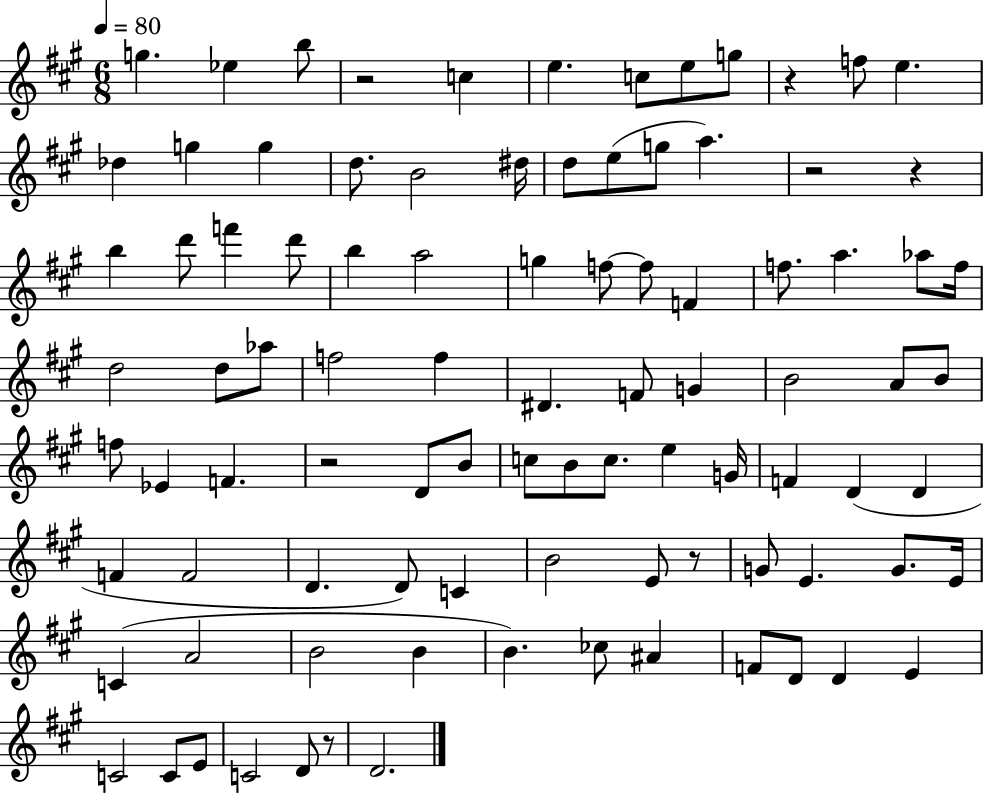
G5/q. Eb5/q B5/e R/h C5/q E5/q. C5/e E5/e G5/e R/q F5/e E5/q. Db5/q G5/q G5/q D5/e. B4/h D#5/s D5/e E5/e G5/e A5/q. R/h R/q B5/q D6/e F6/q D6/e B5/q A5/h G5/q F5/e F5/e F4/q F5/e. A5/q. Ab5/e F5/s D5/h D5/e Ab5/e F5/h F5/q D#4/q. F4/e G4/q B4/h A4/e B4/e F5/e Eb4/q F4/q. R/h D4/e B4/e C5/e B4/e C5/e. E5/q G4/s F4/q D4/q D4/q F4/q F4/h D4/q. D4/e C4/q B4/h E4/e R/e G4/e E4/q. G4/e. E4/s C4/q A4/h B4/h B4/q B4/q. Cb5/e A#4/q F4/e D4/e D4/q E4/q C4/h C4/e E4/e C4/h D4/e R/e D4/h.